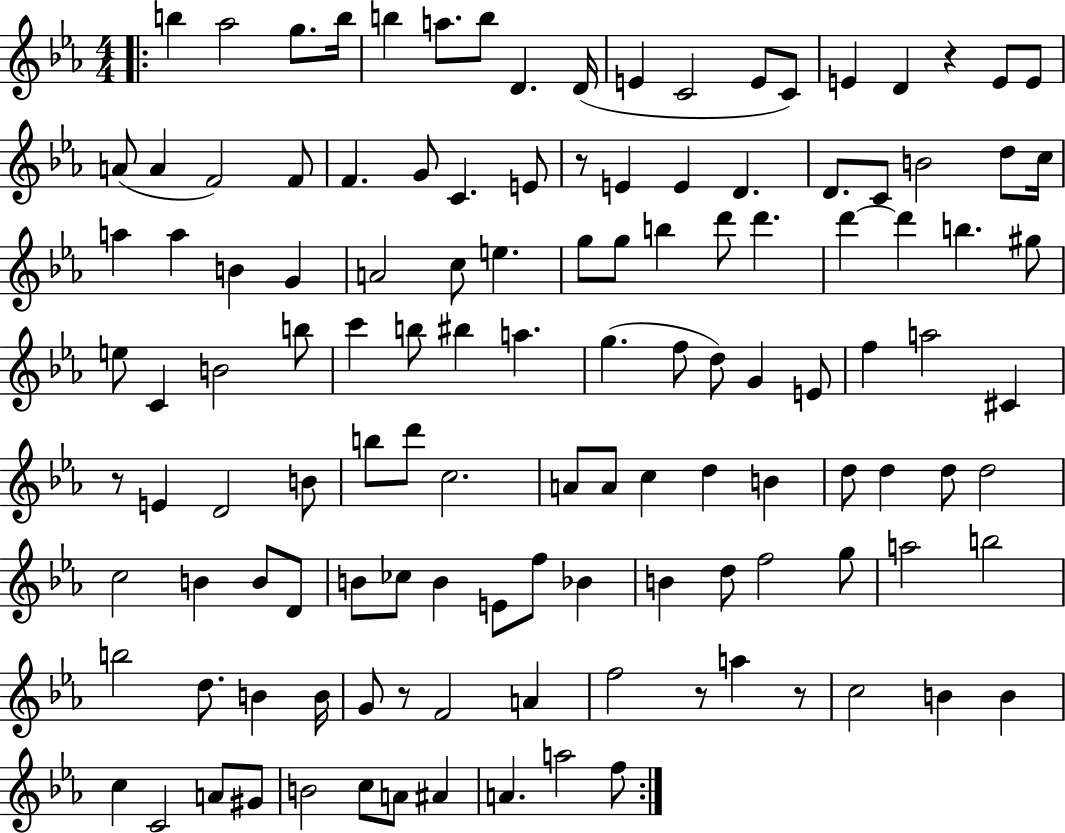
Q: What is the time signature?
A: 4/4